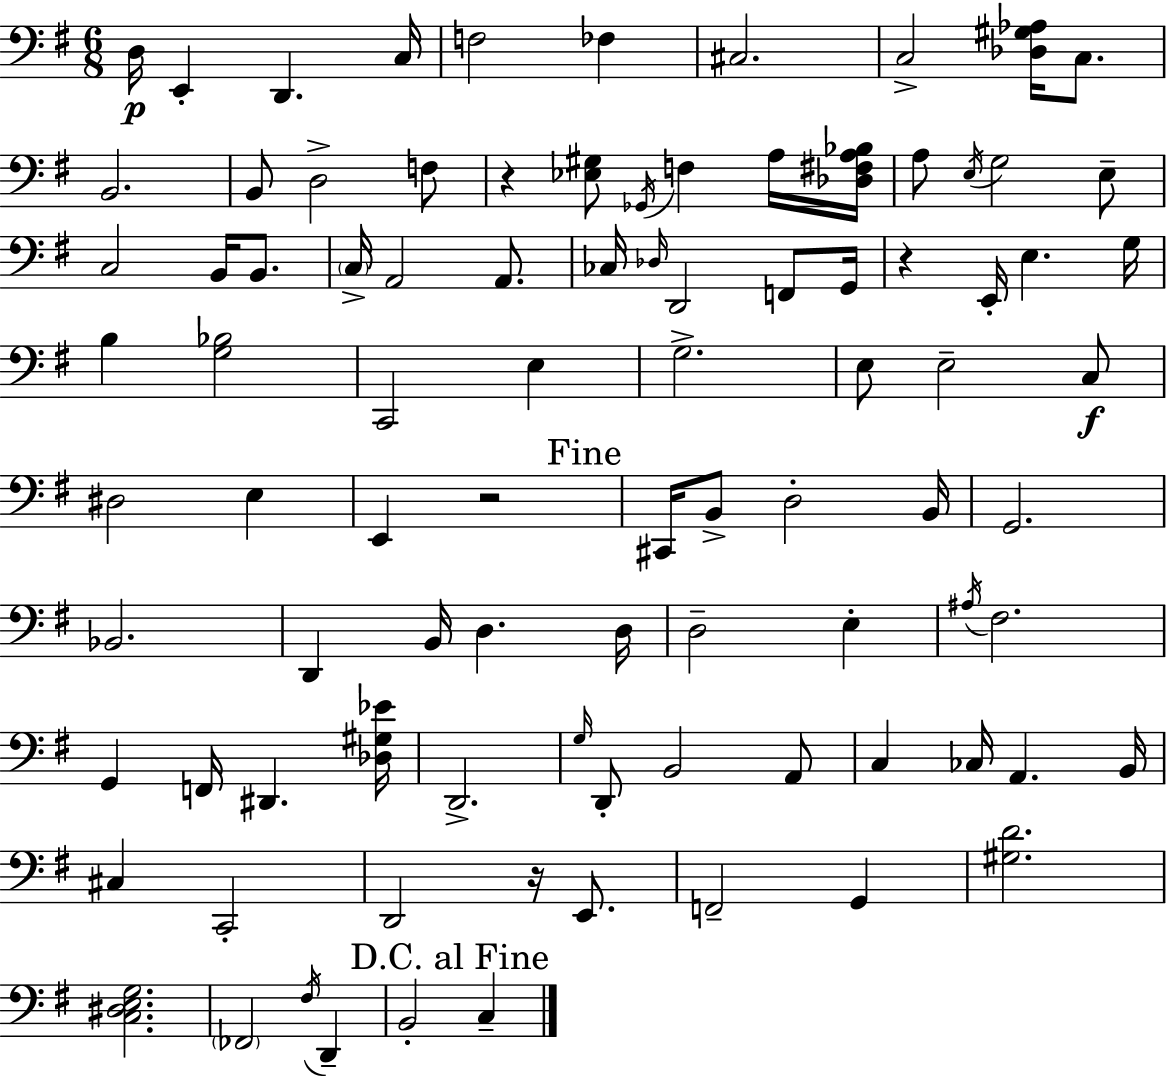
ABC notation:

X:1
T:
M:6/8
L:1/8
K:Em clef=bass
!p!D,/2 .E,,2 D,,3 C,/2 | =F,4 _F,2 | ^C,6 | !accent!C,4 [_D,^G,_A,]/2 C,3/2 |
B,,6 | B,, !accent!D,4 =F, | z2 [_E,^G,] {/_G,,/2} =F,2 A,/2 [_D,^F,A,_B,]/2 | A, {/E,/2} G,4 !tenuto!E, |
C,4 B,,/2 B,,3/2 | !accent!C,/2 A,,4 A,,3/2 | _C,/2 {_D,/2} =D,,4 =F,, G,,/2 | z2 .E,,/2 E,3 G,/2 |
B,2 [G,_B,]4 | C,,4 E,2 | !accent!G,6 | E, !tenuto!E,4 !f!C, |
^D,4 E,2 | E,,2 z4 "^Fine"| ^C,,/2 !accent!B,, .D,4 B,,/2 | G,,6 |
_B,,6 | D,,2 B,,/2 D,3 D,/2 | !tenuto!D,4 .E,2 | {/^A,/2} F,6 |
G,,2 =F,,/2 ^D,,3 [_D,^G,_E]/2 | !accent!D,,6 | {G,/2} .D,, B,,4 A,, | C,2 _C,/2 A,,3 B,,/2 |
^C,2 .=C,,4 | D,,4 z/2 E,,3/2 | !tenuto!=F,,4 G,,2 | [^G,D]6 |
[C,^D,E,G,]6 | _F,,4 {/^F,/2} !tenuto!D,,2 | .B,,4 !tenuto!C,2 "^D.C. al Fine"|]